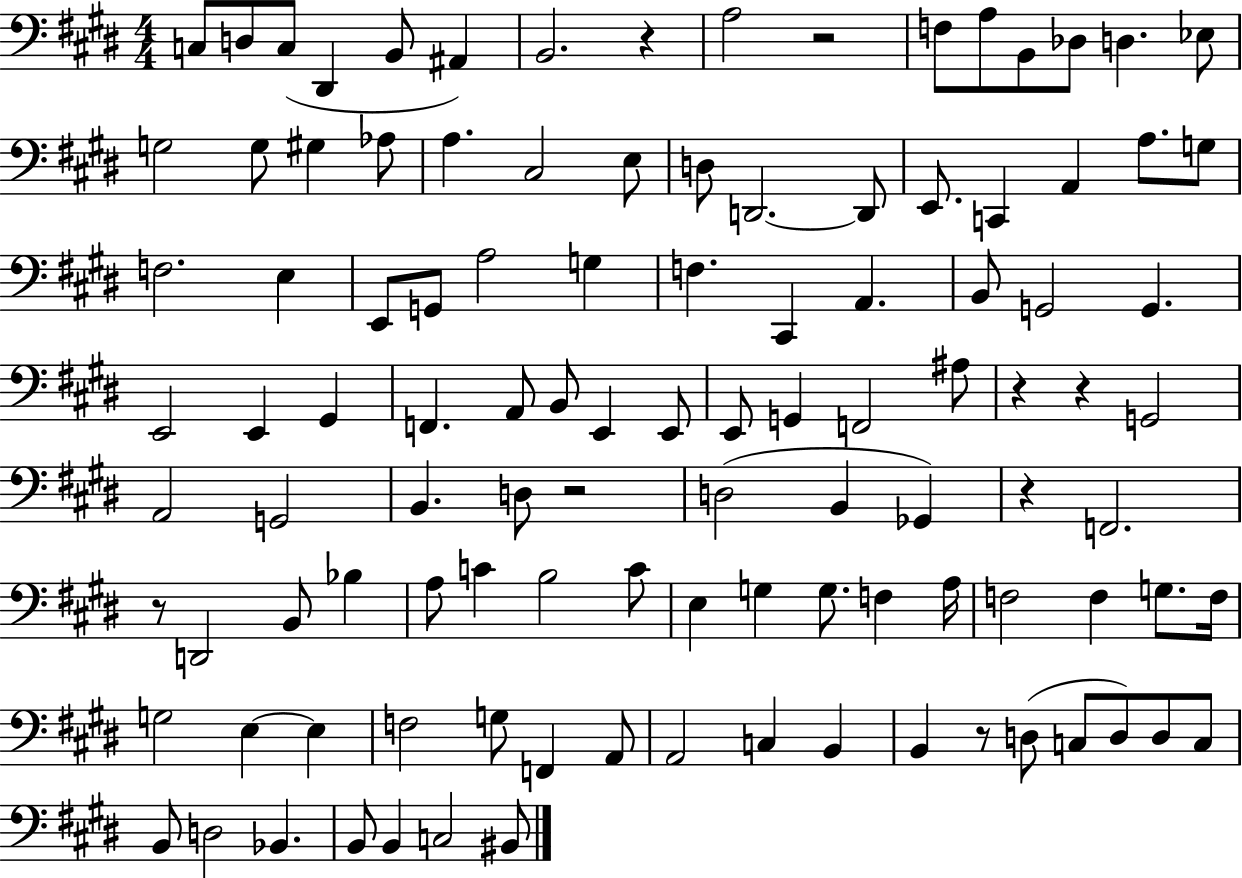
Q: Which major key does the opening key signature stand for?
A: E major